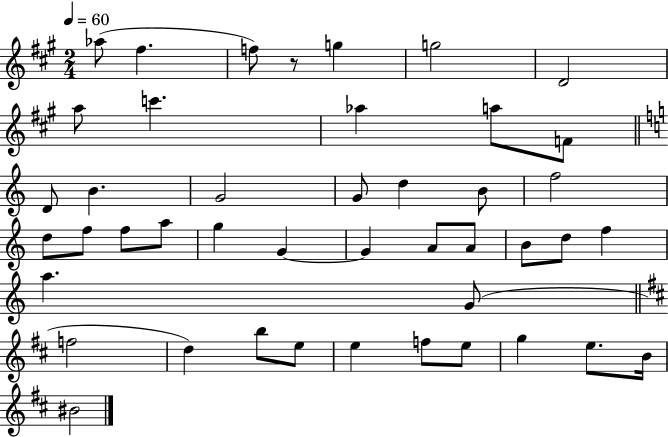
Ab5/e F#5/q. F5/e R/e G5/q G5/h D4/h A5/e C6/q. Ab5/q A5/e F4/e D4/e B4/q. G4/h G4/e D5/q B4/e F5/h D5/e F5/e F5/e A5/e G5/q G4/q G4/q A4/e A4/e B4/e D5/e F5/q A5/q. G4/e F5/h D5/q B5/e E5/e E5/q F5/e E5/e G5/q E5/e. B4/s B#4/h